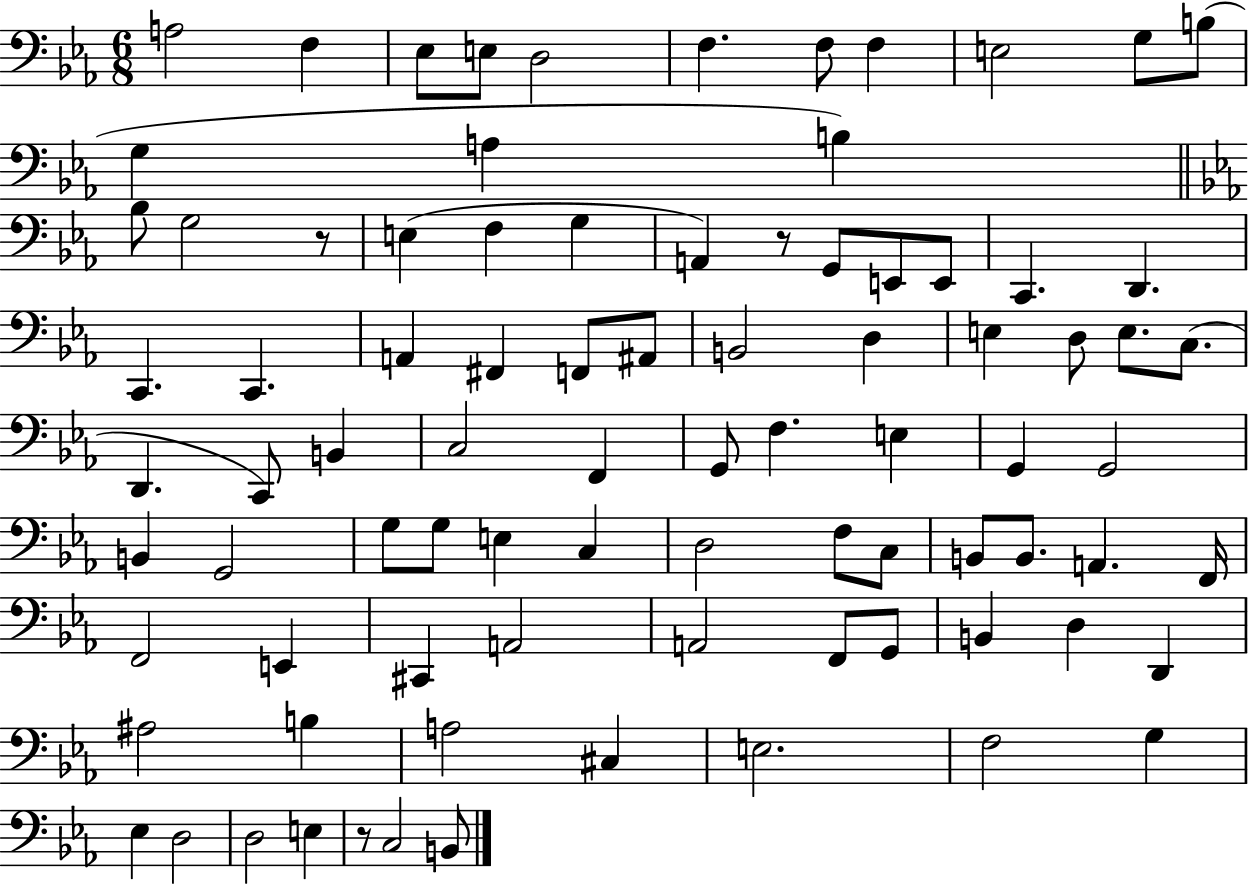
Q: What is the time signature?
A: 6/8